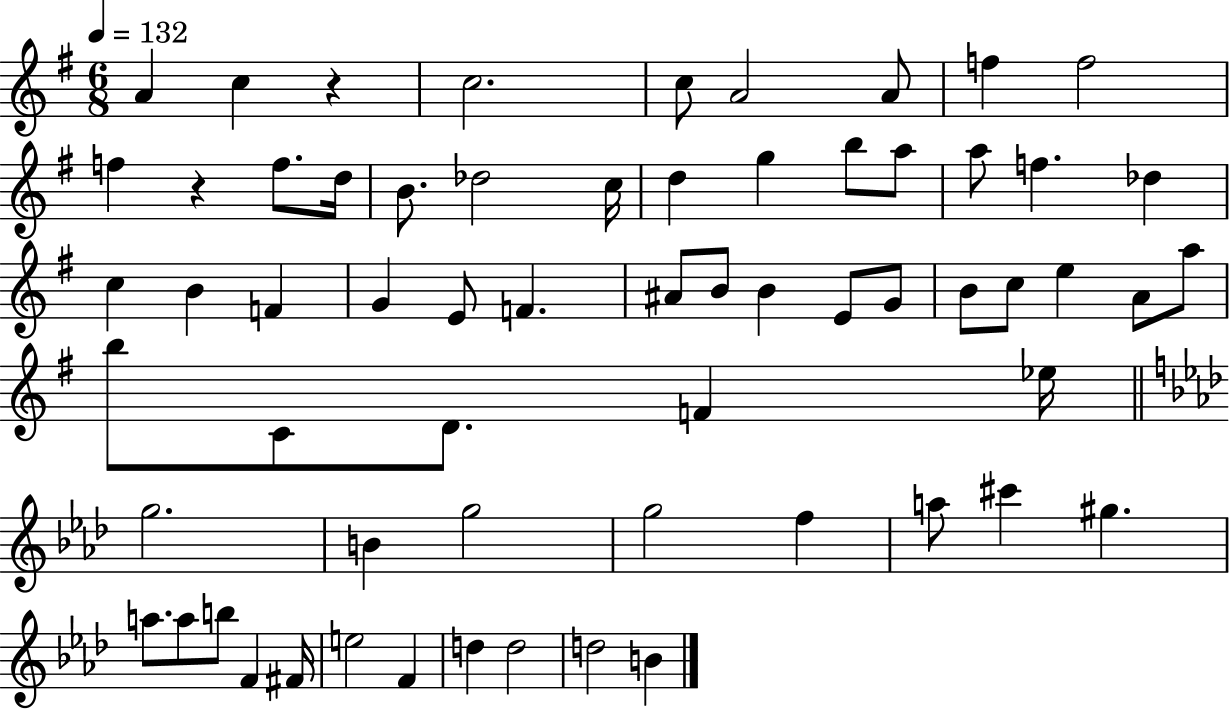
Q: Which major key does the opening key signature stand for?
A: G major